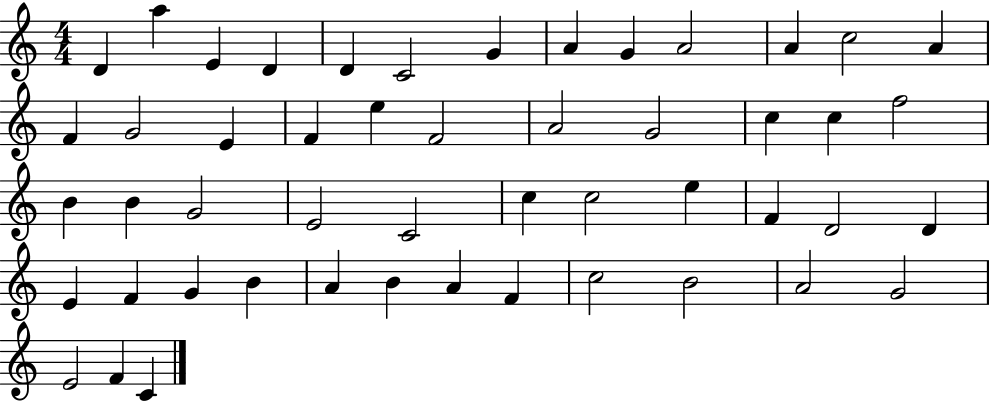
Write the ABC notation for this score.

X:1
T:
M:4/4
L:1/8
K:C
D2 a2 E2 D2 | D2 C4 G2 | A2 G2 A4 | A2 c4 A2 |
F2 G4 E2 | F2 e2 F4 | A4 G4 | c2 c2 f4 |
B2 B2 G4 | E4 C4 | c2 c4 e2 | F2 D4 D2 |
E2 F2 G2 B2 | A2 B2 A2 F2 | c4 B4 | A4 G4 |
E4 F2 C2 |]